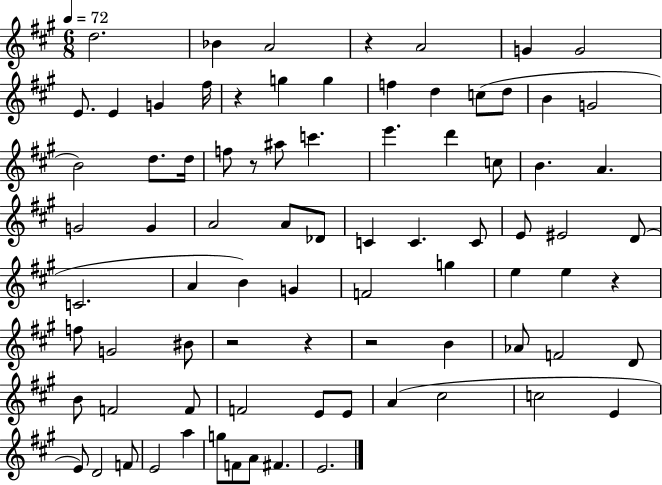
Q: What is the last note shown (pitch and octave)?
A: E4